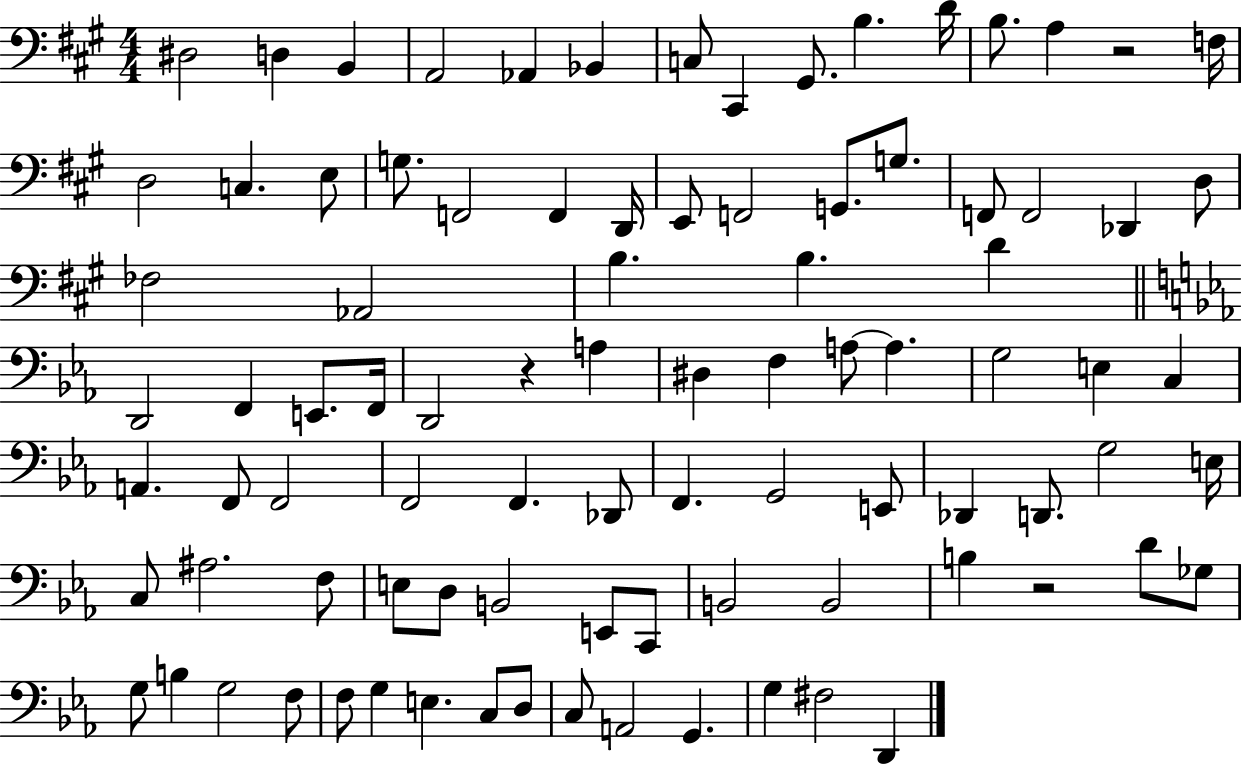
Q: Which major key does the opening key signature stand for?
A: A major